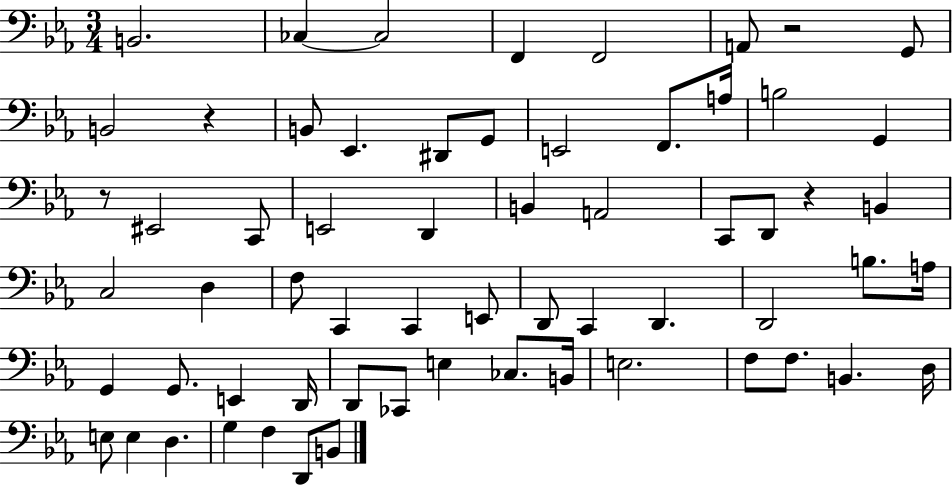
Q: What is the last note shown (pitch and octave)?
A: B2